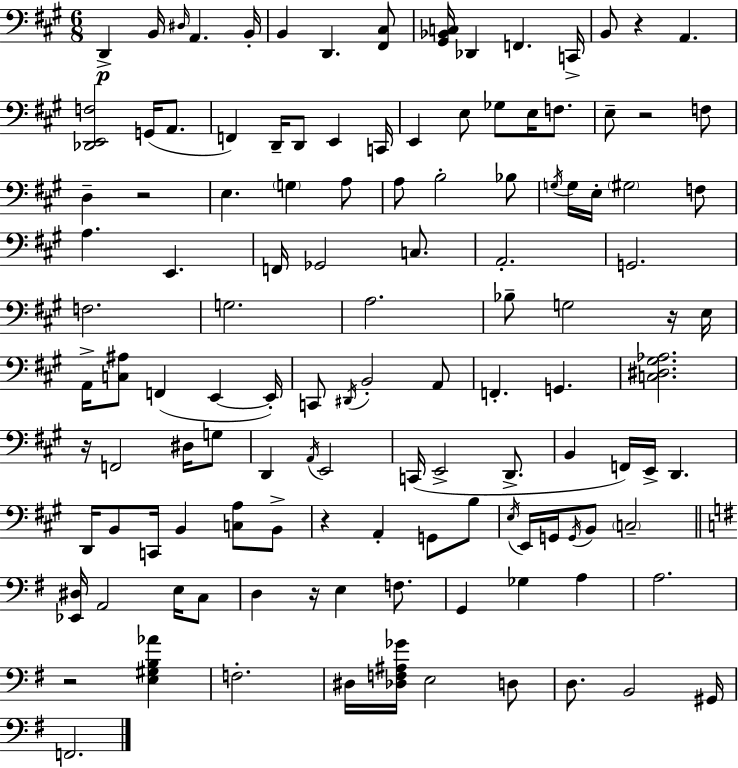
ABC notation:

X:1
T:
M:6/8
L:1/8
K:A clef=bass
!p!!accent!D,,2 B,,/2 {^D,/2} A,,3 .B,,/2 | B,,2 D,,3 [F,,C,] | [G,,_B,,=C,]/2 _D,,2 =F,,3 !accent!=C,,/2 | B,, z2 A,,3 |
[_D,,E,,=F,]4 (=G,,/2 A,,3/2 | =F,,2) !tenuto!D,,/2 D,, E,,2 =C,,/2 | E,,2 E, _G, E,/2 =F,3/2 | !tenuto!E, z4 =F, |
!tenuto!D,2 z4 | E,3 =G,2 A, | A, .B,4 _B, | {/=G,/2} =G,/2 .E,/2 ^G,4 =F, |
A,3 E,,3 | =F,,/2 _G,,4 =C,3/2 | .A,,6 | =G,,6 |
=F,6 | =G,6 | A,6 | !tenuto!_B, =G,4 z/2 E,/2 |
!accent!A,,/2 [=C,^A,] (=F,,2 E,,2- .E,,/2) | =C,, {/^D,,/2} .B,,4 A,, | .=F,,3 =G,,3 | [=C,^D,G,_A,]6 |
z/2 =F,,4 ^D,/2 =G, | D,,2 {/A,,/2} E,,4 | (=C,,/2 !accent!E,,4 !accent!D,,3/2 | B,,2 =F,,/2) !accent!E,,/2 D,,3 |
D,,/2 B,, =C,,/2 B,,2 [=C,A,] !accent!B,, | z2 .A,,2 =G,, B, | {/E,/2} E,,/2 =G,,/2 {/=G,,/2} B,, !tenuto!=C,4 ||
K:G clef=bass
[_E,,^D,]/2 A,,4 =E,/2 C, | D,2 z/2 E,2 =F,3/2 | G,,2 _G,2 A,2 | A,6 |
z4 [E,^G,B,_A]2 | .=F,6 | ^D,/2 [_D,=F,^A,_G]/2 E,4 =D, | D,3/2 B,,4 ^G,,/2 |
=F,,6 |]